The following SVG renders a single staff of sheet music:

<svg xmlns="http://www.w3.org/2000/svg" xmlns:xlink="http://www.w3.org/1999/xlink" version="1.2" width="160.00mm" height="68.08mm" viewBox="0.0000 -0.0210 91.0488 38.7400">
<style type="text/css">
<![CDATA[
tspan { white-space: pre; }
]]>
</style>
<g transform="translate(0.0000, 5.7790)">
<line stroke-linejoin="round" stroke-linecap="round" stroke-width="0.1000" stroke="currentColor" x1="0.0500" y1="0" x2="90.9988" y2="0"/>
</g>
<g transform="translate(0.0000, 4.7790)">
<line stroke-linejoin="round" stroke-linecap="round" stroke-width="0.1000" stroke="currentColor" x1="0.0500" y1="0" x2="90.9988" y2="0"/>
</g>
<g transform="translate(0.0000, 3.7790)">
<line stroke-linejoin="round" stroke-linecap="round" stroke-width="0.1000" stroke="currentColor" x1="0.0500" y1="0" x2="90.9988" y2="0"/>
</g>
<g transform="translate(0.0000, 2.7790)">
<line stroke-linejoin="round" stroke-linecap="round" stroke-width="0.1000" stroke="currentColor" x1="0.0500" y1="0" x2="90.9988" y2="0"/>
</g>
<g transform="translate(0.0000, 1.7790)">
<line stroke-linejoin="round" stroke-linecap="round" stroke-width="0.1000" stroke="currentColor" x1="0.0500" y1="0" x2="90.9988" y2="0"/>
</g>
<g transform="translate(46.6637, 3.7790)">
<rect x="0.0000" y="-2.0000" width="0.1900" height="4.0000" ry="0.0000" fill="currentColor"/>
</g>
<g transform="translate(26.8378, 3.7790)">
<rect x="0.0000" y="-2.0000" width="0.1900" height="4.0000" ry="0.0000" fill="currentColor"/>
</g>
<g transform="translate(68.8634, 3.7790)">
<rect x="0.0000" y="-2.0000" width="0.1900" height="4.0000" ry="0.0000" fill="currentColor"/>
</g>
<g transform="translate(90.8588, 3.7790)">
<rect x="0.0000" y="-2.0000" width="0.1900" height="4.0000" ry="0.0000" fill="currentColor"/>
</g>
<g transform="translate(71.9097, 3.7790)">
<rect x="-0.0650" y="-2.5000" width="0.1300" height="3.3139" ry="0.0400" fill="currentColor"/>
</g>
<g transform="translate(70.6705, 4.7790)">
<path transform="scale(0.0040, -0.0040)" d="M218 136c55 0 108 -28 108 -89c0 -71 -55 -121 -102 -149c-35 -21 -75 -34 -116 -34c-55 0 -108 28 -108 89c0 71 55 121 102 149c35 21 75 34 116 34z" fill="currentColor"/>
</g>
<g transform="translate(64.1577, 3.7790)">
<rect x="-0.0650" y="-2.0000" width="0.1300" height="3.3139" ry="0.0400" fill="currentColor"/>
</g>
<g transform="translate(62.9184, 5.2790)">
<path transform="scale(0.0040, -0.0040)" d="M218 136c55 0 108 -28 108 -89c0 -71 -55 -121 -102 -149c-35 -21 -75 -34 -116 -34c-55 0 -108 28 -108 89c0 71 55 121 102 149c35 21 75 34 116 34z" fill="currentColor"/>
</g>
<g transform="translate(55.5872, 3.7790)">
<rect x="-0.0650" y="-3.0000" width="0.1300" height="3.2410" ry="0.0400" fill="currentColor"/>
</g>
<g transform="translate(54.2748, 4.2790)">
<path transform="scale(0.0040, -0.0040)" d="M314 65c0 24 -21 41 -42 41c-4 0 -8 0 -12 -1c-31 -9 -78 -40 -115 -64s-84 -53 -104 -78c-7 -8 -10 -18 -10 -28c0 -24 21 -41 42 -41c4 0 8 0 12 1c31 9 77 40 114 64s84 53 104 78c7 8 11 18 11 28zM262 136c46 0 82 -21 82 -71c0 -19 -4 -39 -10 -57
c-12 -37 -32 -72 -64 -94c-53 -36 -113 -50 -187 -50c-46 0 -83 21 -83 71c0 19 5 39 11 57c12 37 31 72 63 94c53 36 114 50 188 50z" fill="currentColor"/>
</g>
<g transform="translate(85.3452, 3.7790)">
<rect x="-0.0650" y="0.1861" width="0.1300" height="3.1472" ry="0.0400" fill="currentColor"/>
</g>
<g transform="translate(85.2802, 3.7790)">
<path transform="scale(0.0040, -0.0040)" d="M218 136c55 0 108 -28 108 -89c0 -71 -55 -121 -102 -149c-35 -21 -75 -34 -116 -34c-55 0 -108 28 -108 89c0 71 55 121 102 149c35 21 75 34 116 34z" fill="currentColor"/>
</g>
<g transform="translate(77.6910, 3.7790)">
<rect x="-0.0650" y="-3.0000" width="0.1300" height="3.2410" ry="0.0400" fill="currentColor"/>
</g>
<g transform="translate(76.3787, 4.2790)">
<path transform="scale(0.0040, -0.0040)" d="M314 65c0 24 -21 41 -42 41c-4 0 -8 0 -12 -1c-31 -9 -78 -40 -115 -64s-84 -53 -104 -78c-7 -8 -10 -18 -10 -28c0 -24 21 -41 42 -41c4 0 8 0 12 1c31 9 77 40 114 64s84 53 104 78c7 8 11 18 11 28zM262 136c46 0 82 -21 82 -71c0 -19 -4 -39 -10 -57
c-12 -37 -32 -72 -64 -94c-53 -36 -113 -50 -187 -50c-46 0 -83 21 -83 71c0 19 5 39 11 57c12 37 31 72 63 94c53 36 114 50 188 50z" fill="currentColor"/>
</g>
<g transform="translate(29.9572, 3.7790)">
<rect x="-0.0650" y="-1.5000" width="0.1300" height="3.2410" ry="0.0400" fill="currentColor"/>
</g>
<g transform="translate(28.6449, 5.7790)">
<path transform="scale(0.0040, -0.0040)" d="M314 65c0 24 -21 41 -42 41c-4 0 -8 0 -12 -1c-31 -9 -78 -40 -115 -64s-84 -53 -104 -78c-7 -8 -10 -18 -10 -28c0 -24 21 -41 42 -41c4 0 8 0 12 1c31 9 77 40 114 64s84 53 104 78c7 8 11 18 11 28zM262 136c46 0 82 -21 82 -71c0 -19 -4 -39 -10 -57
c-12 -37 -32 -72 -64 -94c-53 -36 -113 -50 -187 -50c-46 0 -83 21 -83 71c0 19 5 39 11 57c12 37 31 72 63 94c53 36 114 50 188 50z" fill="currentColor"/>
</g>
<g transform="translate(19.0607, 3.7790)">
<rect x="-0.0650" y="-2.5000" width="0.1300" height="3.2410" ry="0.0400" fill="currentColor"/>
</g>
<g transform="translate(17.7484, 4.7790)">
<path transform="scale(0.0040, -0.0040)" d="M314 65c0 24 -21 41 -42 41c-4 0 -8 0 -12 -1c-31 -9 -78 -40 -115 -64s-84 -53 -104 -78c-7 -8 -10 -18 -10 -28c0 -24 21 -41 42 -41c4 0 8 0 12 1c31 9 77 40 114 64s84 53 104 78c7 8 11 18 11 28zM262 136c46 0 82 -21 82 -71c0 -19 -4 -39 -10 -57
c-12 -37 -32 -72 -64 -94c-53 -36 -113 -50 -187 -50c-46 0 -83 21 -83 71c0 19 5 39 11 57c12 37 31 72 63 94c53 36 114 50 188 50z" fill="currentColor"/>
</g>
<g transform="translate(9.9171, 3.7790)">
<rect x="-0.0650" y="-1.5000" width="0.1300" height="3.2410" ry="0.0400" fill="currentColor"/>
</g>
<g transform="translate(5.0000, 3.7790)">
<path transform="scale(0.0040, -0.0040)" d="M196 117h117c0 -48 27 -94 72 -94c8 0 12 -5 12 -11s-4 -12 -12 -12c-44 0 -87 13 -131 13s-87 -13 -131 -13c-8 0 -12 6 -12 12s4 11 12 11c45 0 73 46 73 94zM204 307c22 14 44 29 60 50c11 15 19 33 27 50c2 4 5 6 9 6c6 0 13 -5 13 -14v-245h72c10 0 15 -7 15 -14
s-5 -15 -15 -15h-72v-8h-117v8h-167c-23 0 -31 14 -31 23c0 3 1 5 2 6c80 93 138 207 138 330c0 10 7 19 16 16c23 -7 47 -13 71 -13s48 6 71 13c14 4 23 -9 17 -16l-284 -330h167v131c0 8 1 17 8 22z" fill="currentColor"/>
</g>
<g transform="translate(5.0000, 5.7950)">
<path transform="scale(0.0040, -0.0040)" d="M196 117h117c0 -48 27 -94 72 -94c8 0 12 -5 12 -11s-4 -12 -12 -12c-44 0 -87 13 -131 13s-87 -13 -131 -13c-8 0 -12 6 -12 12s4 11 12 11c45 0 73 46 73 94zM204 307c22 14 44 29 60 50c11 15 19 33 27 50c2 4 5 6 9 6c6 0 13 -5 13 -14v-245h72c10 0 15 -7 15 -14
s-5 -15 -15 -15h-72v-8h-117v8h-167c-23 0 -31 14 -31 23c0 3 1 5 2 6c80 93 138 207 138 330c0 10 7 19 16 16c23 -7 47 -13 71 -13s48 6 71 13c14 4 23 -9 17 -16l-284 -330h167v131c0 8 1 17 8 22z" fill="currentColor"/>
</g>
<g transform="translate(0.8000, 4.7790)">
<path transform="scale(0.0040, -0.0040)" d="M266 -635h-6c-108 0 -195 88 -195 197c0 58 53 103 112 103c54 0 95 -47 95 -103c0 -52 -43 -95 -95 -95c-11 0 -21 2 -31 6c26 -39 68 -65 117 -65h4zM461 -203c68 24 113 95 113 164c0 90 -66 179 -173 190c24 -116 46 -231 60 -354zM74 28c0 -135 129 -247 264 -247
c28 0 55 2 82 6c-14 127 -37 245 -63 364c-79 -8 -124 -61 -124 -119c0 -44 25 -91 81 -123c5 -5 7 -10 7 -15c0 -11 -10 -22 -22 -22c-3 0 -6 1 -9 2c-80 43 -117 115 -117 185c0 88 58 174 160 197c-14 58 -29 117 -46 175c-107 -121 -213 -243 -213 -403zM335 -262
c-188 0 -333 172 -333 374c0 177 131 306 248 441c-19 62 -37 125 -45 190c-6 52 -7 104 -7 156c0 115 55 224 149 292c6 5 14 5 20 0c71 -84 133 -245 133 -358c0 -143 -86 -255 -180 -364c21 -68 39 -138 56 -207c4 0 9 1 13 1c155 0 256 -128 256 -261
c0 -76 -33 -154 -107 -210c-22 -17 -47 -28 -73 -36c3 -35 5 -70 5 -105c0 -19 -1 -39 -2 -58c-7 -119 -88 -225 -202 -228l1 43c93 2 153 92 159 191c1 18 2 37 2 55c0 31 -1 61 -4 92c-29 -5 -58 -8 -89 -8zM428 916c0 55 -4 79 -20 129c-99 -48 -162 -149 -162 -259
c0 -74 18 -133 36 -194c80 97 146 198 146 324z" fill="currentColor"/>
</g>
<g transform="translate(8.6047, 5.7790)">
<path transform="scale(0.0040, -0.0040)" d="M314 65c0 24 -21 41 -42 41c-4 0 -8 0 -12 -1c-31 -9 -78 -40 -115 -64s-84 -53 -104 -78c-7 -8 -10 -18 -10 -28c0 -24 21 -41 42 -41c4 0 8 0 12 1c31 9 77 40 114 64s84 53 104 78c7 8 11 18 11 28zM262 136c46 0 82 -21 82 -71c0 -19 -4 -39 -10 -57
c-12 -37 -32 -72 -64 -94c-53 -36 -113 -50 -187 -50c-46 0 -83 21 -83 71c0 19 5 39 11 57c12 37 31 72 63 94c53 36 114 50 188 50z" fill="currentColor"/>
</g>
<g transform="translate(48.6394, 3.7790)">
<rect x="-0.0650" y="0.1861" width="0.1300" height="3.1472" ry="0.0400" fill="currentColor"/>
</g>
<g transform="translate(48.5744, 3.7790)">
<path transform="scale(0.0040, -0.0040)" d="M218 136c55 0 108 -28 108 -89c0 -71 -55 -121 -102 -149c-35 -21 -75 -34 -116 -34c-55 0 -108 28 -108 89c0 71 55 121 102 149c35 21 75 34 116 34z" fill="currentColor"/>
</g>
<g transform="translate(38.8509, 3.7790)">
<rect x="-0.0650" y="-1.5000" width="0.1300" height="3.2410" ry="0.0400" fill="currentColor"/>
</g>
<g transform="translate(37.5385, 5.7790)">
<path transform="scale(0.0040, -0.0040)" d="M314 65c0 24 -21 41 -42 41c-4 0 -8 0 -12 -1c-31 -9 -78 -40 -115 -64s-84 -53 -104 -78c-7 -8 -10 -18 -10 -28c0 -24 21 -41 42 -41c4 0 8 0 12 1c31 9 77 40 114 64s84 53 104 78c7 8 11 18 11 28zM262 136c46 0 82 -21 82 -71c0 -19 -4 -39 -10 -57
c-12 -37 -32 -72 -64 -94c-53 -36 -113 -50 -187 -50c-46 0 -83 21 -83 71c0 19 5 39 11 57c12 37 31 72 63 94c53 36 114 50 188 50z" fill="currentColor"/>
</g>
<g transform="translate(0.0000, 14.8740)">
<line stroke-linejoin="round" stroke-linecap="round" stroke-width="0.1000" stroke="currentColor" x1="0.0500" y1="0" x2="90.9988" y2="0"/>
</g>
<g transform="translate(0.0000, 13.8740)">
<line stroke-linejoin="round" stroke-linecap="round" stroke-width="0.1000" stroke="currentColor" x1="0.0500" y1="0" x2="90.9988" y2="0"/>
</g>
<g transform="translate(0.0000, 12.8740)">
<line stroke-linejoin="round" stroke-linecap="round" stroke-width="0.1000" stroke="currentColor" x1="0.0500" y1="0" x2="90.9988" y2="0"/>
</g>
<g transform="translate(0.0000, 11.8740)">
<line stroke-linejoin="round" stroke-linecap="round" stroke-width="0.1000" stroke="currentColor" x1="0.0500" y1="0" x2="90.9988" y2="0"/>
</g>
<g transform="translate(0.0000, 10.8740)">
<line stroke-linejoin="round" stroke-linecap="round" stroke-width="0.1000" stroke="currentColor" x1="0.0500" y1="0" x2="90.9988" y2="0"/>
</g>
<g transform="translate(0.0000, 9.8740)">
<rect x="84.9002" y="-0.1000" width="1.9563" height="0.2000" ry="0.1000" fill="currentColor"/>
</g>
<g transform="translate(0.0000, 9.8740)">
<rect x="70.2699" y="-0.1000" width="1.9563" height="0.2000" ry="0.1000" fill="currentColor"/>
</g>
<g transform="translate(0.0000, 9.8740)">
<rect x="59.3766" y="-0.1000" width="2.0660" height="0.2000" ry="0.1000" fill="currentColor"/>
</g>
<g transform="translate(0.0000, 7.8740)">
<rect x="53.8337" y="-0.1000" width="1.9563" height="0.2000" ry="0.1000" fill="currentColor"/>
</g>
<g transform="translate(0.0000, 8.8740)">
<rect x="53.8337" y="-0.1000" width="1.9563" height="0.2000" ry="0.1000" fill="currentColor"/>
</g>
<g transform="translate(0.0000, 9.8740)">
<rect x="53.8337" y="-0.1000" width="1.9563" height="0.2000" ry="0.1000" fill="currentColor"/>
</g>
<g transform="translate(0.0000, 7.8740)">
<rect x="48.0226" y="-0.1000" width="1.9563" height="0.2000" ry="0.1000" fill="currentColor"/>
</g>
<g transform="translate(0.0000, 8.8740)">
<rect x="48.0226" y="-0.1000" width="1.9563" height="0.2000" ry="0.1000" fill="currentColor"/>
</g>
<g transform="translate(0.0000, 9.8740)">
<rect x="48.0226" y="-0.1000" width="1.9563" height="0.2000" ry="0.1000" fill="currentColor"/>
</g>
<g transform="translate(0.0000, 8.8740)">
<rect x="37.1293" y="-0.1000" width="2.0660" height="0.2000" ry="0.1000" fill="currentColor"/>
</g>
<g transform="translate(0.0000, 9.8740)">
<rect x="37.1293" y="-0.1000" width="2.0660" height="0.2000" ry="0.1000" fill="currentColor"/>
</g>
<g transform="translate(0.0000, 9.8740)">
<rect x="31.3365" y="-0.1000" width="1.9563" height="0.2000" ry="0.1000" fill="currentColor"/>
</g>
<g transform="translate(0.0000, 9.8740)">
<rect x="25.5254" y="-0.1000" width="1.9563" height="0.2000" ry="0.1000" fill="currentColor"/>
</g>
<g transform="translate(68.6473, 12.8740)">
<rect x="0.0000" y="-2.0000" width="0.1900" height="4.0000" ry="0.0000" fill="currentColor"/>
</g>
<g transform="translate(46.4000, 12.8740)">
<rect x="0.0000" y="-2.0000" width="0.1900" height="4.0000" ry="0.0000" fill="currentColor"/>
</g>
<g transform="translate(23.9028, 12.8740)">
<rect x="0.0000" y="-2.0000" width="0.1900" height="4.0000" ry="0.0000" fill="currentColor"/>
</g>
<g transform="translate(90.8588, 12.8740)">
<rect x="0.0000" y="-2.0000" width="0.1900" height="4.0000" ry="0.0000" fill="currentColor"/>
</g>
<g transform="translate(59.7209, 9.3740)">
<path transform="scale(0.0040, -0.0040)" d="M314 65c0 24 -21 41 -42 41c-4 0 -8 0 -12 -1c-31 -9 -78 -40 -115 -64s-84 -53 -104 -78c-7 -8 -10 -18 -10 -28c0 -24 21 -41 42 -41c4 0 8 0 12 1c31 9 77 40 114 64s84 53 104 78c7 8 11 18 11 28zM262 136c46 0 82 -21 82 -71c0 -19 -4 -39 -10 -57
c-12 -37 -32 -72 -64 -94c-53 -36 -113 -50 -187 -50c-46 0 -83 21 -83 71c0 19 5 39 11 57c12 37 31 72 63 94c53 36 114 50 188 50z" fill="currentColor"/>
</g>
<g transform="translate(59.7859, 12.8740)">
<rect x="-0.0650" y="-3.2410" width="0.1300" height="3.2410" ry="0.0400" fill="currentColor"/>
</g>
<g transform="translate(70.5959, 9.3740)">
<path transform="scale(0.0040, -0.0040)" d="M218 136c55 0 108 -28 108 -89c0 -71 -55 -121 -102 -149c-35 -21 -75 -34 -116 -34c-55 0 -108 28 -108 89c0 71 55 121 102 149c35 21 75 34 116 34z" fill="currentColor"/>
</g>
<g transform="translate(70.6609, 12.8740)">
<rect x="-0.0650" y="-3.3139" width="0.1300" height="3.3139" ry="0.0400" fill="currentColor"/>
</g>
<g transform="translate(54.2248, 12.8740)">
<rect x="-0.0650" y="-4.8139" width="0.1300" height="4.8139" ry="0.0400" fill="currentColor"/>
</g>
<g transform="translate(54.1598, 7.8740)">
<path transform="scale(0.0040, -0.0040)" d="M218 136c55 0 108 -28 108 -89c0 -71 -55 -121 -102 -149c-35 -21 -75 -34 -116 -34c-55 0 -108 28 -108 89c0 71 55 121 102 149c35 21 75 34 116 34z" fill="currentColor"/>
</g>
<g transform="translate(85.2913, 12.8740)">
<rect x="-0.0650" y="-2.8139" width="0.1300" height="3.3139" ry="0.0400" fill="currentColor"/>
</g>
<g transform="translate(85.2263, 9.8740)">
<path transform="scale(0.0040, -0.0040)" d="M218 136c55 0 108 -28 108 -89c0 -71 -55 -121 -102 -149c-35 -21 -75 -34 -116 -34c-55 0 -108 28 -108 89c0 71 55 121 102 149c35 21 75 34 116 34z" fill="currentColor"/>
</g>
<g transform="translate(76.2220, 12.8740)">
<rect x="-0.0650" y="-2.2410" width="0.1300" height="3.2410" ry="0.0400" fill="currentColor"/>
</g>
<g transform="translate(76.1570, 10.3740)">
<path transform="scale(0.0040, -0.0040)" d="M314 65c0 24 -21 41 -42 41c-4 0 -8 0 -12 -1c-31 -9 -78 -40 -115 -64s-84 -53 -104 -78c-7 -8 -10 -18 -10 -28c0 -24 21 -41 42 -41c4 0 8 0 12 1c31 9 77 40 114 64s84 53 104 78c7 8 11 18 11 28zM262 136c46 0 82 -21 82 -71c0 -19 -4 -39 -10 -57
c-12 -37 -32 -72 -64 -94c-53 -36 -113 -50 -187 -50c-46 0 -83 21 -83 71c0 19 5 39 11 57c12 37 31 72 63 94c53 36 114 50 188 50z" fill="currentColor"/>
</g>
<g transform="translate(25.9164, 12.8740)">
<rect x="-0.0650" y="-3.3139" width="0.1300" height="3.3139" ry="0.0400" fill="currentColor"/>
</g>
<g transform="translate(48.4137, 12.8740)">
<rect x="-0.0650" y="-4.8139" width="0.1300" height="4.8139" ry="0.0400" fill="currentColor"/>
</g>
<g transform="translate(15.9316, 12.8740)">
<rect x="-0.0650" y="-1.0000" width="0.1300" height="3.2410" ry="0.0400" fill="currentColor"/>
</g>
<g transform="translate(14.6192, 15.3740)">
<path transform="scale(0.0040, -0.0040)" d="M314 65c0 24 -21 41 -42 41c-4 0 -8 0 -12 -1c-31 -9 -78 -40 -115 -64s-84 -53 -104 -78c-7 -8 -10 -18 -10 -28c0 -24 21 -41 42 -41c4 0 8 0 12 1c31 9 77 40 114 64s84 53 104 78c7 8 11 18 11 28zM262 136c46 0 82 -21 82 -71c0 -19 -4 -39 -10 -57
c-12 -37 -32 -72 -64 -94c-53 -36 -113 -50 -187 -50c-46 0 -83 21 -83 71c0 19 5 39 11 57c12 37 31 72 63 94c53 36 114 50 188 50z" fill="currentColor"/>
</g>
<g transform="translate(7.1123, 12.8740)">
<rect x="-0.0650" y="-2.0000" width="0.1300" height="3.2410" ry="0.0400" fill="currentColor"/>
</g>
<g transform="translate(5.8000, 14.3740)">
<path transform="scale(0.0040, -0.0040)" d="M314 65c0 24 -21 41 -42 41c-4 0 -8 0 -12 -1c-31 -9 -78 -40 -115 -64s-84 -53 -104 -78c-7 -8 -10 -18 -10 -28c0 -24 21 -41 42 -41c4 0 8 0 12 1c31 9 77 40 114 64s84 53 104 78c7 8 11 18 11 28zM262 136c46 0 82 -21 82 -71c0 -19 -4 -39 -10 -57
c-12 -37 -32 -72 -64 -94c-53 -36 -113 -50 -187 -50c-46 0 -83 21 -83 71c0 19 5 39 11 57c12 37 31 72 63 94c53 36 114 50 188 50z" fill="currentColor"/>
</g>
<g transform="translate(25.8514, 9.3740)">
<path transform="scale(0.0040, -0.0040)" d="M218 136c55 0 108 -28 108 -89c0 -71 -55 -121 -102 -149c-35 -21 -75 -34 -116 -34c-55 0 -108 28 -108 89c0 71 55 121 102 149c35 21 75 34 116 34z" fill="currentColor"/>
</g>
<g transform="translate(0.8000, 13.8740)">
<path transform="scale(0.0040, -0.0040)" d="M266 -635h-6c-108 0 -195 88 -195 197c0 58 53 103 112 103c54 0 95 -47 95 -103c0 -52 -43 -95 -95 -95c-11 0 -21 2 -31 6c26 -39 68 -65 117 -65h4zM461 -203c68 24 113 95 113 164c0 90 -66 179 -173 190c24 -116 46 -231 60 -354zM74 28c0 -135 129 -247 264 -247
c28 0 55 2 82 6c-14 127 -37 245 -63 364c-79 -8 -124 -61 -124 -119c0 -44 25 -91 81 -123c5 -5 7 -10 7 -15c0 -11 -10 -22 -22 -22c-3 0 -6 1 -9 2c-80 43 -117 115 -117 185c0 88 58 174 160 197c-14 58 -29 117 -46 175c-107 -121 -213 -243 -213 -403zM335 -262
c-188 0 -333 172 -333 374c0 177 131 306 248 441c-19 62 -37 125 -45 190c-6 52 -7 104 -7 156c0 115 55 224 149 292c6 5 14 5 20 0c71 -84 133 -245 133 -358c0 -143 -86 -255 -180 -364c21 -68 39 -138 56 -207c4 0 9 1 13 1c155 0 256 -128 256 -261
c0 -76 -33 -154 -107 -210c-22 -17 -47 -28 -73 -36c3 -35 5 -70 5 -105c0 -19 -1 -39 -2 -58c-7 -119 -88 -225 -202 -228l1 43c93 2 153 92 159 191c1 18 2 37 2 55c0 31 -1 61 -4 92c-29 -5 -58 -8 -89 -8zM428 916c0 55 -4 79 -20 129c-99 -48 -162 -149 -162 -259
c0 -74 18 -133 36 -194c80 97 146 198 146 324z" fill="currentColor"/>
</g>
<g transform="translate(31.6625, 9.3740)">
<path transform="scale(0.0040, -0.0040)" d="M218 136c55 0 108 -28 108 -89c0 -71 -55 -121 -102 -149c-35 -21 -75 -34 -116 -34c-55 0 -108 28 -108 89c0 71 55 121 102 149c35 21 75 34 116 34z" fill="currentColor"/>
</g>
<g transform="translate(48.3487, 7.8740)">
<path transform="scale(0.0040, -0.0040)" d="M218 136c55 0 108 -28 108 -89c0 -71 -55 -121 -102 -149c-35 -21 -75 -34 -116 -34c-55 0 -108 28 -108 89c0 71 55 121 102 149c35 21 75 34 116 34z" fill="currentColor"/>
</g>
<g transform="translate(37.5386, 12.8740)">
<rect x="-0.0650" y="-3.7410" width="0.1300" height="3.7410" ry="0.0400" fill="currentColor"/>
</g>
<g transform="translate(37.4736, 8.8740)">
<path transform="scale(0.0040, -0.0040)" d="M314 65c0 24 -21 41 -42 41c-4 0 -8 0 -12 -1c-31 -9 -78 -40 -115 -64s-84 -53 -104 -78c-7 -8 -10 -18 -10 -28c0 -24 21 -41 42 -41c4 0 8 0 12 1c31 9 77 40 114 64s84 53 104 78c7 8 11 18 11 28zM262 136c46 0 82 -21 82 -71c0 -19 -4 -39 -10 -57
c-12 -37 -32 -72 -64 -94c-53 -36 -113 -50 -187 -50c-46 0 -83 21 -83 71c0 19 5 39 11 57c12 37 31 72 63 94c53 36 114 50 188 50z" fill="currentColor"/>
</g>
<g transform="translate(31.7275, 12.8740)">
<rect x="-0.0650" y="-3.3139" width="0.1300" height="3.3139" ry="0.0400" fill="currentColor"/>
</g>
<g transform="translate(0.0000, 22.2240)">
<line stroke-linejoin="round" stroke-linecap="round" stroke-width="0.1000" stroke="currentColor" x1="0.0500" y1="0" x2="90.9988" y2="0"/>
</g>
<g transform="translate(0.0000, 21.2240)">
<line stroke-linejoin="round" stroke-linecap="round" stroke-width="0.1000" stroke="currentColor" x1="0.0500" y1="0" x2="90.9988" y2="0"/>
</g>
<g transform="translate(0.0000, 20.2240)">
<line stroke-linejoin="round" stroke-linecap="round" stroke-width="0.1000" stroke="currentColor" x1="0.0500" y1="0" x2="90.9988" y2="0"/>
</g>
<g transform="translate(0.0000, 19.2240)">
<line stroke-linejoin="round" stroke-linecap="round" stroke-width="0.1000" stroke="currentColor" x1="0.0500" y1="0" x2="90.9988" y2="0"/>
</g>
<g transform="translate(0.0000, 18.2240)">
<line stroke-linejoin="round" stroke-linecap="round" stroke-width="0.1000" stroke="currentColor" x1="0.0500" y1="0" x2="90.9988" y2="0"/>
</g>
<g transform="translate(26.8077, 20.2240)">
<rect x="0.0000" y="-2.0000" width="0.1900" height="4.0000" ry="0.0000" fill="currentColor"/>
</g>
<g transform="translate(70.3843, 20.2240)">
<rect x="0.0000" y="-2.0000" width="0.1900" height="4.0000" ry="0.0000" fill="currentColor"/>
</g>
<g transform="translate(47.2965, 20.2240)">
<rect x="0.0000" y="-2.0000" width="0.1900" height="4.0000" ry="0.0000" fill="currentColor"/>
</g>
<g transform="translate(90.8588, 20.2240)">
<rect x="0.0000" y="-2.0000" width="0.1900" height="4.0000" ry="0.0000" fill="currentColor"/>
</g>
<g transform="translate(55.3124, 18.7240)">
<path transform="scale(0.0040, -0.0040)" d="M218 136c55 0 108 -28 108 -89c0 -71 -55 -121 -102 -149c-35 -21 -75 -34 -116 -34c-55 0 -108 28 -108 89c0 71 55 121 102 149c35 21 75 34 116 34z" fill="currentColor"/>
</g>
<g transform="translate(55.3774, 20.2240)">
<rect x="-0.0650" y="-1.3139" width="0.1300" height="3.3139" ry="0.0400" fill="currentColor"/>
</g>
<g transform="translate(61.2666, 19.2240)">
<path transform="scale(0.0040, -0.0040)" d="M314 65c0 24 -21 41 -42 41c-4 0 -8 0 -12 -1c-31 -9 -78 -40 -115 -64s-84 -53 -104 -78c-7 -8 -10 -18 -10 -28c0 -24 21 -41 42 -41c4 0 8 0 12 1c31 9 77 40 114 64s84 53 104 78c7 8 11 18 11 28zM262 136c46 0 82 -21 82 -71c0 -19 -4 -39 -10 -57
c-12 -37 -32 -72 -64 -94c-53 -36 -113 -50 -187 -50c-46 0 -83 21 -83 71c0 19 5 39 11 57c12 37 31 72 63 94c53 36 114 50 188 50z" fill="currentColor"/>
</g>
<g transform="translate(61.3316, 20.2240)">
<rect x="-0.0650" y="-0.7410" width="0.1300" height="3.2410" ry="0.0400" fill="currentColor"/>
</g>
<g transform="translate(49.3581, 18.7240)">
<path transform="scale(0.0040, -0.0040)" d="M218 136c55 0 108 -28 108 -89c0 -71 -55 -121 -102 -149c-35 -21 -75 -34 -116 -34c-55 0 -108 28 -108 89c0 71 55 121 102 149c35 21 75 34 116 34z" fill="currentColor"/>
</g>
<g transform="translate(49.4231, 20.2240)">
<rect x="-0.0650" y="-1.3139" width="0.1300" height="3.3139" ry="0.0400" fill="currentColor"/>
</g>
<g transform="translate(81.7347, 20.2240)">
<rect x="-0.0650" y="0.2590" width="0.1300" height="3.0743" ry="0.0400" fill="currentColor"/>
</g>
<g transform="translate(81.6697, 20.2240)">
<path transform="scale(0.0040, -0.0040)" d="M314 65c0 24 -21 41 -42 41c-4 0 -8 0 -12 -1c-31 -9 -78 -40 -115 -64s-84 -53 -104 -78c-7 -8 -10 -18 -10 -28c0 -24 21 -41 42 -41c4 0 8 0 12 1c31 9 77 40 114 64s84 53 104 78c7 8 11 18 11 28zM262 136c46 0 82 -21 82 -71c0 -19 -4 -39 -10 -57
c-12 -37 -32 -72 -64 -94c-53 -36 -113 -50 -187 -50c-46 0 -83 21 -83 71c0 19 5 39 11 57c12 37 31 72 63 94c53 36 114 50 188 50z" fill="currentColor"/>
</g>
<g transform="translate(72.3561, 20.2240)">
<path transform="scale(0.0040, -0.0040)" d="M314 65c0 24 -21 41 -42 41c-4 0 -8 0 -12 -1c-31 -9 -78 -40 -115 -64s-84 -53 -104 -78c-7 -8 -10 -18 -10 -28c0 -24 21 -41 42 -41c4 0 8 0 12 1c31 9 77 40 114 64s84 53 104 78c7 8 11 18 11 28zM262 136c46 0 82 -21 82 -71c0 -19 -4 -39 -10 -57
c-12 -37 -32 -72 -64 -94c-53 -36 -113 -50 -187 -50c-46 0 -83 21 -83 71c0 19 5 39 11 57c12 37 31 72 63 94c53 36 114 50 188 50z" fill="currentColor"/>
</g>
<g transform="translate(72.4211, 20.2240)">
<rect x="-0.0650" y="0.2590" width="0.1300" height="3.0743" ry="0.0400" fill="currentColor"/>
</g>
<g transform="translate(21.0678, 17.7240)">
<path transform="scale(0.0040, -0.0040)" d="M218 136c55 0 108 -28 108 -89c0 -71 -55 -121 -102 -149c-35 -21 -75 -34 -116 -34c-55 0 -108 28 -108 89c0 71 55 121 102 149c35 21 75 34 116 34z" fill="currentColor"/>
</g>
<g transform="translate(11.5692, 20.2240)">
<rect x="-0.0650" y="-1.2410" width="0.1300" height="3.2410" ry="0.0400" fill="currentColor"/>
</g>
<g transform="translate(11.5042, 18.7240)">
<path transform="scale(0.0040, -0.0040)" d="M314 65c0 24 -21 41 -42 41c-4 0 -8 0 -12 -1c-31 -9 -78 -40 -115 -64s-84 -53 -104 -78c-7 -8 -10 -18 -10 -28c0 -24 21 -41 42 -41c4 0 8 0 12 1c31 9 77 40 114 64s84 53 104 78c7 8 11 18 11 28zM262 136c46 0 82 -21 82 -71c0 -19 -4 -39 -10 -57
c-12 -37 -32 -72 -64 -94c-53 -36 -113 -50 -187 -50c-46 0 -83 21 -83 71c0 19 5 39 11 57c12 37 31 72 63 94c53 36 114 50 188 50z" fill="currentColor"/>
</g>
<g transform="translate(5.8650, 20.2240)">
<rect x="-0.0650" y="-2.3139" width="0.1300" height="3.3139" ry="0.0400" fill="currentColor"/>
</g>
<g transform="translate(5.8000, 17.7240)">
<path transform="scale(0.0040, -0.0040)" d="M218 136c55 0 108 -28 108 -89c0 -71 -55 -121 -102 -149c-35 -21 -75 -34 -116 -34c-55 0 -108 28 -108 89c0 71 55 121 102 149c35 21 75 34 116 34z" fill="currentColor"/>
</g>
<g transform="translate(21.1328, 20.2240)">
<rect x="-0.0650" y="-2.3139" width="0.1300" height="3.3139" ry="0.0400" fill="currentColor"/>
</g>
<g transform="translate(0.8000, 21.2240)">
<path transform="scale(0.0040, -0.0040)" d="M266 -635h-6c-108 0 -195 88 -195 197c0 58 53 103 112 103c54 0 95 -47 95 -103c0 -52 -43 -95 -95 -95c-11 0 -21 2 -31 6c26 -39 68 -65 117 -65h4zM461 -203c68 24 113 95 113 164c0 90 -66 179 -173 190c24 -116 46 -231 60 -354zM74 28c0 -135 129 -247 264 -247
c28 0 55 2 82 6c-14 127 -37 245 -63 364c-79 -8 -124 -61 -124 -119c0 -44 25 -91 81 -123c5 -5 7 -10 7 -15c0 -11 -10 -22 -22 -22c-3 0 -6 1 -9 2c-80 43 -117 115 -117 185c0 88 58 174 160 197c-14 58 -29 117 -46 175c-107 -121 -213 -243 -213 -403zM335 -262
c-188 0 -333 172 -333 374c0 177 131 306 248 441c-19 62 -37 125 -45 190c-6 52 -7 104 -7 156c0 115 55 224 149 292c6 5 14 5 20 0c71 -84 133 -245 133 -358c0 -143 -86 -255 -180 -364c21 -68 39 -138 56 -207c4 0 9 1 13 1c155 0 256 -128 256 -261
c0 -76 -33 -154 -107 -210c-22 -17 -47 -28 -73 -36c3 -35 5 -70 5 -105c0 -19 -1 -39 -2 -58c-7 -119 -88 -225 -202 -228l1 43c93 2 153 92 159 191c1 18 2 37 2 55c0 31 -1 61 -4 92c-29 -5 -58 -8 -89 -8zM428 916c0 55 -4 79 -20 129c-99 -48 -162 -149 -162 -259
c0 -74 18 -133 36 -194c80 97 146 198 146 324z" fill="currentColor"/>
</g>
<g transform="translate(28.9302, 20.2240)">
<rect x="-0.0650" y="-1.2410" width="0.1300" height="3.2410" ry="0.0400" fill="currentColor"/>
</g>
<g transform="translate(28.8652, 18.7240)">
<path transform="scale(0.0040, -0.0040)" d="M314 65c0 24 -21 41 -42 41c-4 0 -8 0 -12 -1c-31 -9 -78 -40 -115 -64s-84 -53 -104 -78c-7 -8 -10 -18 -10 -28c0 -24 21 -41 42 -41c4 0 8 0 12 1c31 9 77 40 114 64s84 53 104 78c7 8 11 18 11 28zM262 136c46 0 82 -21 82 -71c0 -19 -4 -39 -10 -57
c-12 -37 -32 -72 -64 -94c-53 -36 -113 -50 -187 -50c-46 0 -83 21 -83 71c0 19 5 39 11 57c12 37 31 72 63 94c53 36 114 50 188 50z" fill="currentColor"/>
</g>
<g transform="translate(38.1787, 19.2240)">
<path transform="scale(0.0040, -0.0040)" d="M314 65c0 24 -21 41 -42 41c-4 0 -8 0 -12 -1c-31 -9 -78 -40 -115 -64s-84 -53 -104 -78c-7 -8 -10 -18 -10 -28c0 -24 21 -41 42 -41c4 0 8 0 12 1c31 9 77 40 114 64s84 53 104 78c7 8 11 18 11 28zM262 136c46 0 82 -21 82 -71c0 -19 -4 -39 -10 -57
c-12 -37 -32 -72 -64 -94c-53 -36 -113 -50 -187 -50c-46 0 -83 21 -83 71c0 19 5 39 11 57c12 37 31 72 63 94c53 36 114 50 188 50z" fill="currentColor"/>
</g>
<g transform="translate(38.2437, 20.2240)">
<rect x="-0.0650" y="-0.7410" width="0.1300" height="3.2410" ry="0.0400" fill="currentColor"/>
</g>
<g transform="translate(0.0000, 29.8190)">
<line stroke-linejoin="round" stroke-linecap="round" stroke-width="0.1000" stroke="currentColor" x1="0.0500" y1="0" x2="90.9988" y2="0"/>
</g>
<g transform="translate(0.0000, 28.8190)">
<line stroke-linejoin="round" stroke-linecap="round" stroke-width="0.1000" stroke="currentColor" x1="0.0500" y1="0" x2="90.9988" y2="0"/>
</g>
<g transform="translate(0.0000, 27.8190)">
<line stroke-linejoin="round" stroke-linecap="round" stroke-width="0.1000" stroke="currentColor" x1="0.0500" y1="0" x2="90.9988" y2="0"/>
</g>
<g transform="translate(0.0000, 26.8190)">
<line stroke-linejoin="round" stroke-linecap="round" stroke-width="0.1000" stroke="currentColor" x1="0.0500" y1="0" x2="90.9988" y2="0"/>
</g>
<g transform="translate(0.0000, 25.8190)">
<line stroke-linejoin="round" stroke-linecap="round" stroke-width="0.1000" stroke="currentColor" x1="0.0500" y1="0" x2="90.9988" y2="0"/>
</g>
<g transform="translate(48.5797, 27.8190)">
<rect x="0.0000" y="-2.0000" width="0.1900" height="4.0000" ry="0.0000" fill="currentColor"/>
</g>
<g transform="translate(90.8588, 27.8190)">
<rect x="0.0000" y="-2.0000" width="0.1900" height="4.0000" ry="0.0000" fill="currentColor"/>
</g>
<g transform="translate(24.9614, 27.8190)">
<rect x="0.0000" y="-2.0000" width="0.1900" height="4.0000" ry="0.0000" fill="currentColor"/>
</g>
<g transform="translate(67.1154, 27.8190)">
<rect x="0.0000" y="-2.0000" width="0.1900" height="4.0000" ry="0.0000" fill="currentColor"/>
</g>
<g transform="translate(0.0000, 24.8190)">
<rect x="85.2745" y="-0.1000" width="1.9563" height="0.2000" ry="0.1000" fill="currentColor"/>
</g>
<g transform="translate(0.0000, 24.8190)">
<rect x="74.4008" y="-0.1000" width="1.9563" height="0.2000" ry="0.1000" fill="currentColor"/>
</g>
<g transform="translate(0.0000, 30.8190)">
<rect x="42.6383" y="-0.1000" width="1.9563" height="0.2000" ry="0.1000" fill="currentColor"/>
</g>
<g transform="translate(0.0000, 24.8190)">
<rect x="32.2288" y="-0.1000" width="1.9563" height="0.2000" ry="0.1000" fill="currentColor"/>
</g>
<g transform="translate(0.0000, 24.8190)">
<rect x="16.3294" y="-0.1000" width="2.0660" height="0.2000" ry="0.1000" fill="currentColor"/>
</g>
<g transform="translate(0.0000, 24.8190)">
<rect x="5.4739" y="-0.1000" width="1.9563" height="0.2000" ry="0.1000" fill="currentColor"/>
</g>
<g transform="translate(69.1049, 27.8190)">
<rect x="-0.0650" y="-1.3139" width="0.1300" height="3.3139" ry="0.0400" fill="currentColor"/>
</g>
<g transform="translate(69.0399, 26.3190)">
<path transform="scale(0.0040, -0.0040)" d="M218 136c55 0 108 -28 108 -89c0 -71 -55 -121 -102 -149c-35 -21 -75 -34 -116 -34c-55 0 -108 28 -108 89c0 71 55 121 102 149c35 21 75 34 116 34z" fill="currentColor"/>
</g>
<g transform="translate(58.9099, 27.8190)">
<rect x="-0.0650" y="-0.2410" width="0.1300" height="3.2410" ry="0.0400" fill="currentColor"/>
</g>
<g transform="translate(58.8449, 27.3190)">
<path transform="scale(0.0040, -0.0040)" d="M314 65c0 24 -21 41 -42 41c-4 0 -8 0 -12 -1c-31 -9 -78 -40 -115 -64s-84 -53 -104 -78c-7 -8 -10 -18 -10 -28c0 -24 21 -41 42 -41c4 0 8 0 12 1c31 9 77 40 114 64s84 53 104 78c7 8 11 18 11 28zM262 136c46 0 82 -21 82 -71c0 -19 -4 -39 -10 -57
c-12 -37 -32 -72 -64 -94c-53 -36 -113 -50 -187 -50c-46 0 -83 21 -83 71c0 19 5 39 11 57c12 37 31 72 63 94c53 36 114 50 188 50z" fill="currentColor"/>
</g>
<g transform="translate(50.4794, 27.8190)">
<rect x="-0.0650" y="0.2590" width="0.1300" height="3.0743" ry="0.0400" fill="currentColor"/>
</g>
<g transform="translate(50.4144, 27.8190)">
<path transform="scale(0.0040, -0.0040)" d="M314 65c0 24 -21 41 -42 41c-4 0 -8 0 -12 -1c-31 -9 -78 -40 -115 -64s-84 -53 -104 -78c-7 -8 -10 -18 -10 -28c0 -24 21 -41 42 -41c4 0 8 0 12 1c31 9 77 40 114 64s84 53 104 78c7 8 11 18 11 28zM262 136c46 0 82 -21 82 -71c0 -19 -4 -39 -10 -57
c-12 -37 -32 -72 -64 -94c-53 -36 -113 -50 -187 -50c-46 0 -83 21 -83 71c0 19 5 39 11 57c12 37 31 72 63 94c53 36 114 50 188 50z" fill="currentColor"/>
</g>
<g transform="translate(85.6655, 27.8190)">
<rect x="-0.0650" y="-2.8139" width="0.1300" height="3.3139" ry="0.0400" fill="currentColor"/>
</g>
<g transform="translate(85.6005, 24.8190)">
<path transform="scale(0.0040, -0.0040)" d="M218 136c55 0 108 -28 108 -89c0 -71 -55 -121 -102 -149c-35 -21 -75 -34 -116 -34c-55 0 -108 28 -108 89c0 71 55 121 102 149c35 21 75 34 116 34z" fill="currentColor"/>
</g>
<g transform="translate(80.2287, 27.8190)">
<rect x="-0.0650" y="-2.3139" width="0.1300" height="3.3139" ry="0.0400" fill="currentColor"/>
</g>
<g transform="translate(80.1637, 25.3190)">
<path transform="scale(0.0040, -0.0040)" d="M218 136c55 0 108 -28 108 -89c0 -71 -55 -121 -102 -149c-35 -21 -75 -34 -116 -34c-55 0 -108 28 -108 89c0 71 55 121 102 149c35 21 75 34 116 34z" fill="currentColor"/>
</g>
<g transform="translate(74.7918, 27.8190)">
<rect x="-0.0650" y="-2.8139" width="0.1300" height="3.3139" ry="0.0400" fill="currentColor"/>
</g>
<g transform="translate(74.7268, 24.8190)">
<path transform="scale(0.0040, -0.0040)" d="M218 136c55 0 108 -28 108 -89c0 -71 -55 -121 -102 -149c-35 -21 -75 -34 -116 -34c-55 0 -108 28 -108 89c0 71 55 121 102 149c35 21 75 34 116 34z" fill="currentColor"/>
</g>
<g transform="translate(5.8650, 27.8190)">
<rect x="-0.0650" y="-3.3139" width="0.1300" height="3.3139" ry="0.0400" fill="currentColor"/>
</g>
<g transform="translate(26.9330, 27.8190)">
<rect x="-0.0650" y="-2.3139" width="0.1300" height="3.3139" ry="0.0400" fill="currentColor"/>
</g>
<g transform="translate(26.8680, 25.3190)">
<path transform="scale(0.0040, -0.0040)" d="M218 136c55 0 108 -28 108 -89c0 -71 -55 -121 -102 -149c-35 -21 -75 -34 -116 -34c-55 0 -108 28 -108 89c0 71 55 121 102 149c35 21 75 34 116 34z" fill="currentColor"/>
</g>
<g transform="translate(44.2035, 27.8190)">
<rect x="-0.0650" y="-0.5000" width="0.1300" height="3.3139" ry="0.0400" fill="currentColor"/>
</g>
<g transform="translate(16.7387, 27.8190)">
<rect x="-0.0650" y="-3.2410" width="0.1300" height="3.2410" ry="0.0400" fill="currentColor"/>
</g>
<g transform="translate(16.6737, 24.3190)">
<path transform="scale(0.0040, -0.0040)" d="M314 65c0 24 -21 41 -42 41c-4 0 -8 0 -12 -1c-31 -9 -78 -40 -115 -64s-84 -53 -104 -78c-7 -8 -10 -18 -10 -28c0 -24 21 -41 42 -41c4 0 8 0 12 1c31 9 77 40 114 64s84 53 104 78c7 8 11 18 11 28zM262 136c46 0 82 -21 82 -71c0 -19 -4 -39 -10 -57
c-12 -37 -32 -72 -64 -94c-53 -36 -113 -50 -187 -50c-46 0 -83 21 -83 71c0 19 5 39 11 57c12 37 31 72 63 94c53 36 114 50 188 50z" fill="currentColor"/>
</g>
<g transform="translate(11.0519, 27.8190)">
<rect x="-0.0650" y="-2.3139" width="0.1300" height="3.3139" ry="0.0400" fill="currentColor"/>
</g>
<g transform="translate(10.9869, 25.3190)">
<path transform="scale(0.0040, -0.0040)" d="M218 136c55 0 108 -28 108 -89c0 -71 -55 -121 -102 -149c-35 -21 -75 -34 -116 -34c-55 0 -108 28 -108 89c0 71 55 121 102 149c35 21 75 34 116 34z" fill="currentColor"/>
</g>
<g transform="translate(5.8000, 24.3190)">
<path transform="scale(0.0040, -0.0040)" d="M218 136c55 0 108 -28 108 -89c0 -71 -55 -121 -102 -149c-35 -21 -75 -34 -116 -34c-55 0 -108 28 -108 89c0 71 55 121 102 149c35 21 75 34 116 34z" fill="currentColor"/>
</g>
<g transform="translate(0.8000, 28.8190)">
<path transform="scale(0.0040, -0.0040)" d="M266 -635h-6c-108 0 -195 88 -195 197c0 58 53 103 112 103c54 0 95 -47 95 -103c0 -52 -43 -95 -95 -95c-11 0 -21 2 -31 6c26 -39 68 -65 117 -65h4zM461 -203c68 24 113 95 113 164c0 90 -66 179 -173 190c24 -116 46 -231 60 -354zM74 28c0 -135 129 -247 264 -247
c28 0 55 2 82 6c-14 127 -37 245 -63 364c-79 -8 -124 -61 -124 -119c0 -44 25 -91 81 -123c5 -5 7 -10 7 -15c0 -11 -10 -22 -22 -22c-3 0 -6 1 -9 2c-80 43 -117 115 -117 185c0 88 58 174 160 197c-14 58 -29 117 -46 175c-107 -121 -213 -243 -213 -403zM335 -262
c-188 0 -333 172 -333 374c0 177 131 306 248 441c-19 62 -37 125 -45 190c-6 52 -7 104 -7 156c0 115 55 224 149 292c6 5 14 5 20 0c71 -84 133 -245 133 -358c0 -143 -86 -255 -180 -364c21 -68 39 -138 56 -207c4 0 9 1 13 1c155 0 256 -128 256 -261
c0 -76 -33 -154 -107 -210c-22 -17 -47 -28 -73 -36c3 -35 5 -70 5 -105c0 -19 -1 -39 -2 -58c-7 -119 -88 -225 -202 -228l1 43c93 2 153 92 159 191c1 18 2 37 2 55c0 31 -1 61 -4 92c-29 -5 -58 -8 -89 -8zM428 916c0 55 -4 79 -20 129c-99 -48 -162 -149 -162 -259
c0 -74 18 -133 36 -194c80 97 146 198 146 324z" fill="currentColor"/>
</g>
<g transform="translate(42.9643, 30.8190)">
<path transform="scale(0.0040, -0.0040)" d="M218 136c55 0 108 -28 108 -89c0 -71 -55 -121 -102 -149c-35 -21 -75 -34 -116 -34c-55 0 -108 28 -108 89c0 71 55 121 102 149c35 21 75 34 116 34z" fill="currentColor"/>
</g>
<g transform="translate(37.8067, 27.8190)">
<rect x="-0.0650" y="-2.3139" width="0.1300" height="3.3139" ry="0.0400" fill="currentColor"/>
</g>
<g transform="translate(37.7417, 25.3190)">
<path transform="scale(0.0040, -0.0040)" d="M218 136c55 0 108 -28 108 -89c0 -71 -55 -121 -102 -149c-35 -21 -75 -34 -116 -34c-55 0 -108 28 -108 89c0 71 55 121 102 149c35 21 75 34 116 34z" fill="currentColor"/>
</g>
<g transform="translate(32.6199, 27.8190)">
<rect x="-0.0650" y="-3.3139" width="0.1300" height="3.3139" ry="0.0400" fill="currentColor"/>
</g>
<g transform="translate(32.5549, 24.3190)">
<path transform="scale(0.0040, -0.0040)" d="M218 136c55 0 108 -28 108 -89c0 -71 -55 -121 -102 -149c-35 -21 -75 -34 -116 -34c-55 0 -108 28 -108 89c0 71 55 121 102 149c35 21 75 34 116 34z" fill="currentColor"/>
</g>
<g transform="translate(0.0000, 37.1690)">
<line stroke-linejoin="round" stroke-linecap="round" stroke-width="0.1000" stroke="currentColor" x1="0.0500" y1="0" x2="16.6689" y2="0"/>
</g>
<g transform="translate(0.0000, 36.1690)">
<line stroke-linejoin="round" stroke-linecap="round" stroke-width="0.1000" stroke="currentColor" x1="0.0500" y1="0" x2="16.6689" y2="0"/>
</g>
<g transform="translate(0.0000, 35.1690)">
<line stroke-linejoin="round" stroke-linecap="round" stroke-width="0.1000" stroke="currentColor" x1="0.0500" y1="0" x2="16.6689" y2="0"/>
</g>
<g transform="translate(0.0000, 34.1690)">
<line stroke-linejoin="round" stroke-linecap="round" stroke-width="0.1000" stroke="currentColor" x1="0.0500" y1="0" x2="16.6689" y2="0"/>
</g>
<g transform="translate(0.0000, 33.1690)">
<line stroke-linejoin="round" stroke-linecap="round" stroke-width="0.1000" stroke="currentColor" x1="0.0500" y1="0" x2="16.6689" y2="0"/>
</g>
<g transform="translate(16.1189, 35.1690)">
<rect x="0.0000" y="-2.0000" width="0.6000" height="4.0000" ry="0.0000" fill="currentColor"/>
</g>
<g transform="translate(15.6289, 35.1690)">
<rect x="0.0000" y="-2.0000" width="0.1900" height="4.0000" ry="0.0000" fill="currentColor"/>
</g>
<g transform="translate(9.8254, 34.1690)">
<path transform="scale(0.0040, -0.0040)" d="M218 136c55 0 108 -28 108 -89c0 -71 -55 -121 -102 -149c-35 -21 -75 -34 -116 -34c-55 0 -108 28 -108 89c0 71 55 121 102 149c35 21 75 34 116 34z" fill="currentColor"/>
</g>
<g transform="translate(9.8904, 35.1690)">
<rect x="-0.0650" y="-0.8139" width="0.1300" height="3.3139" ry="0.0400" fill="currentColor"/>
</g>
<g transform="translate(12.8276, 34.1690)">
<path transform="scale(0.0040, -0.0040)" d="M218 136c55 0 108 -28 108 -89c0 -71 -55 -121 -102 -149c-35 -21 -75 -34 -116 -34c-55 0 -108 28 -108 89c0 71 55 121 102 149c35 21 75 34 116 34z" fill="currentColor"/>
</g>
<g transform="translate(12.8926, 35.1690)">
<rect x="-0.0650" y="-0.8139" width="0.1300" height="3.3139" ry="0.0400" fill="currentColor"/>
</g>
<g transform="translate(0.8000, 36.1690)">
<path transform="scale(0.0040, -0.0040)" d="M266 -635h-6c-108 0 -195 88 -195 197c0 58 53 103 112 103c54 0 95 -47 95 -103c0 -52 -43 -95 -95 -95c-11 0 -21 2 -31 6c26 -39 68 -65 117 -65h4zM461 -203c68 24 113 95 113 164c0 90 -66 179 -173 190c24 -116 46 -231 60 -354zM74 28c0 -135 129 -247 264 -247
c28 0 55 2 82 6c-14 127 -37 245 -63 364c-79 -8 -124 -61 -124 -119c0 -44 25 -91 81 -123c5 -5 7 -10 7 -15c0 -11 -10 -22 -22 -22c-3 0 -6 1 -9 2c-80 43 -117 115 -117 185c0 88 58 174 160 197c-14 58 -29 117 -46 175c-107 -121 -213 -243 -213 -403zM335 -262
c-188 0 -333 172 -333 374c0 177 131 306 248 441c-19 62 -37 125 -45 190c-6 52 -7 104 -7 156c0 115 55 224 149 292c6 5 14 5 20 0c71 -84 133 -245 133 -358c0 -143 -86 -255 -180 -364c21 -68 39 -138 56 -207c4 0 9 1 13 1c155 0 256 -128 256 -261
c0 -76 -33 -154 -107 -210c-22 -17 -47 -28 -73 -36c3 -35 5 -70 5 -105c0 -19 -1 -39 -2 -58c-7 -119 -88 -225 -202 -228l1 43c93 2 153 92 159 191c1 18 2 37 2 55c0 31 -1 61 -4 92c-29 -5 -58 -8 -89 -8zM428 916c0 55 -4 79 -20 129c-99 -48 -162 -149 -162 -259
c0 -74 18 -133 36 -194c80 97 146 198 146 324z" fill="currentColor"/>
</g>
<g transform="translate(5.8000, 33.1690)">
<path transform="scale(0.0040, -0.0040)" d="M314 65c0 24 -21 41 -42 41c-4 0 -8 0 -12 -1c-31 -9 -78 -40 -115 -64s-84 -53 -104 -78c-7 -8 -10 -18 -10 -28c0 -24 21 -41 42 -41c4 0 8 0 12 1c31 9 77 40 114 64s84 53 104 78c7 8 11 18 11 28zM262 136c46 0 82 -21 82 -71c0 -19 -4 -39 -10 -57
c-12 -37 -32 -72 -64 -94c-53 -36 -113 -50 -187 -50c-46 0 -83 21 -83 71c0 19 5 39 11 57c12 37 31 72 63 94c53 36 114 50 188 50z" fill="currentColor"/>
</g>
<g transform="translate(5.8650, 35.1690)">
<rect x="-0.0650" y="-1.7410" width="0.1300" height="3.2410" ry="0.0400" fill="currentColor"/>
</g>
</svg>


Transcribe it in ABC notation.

X:1
T:
M:4/4
L:1/8
K:C
E4 G4 | E4 E4 | B2 A4 F2 | G2 A4 B2 |
F4 D4 | b2 b2 c'4 | e'2 e'2 b4 | b2 g4 a2 |
g2 e4 g2 | e4 d4 | e2 e2 d4 | B4 B4 |
b2 g2 b4 | g2 b2 g2 C2 | B4 c4 | e2 a2 g2 a2 |
f4 d2 d2 |]